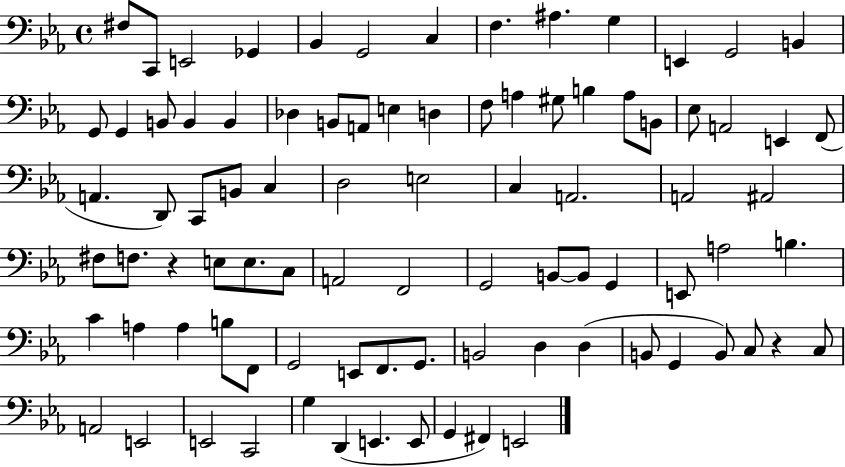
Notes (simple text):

F#3/e C2/e E2/h Gb2/q Bb2/q G2/h C3/q F3/q. A#3/q. G3/q E2/q G2/h B2/q G2/e G2/q B2/e B2/q B2/q Db3/q B2/e A2/e E3/q D3/q F3/e A3/q G#3/e B3/q A3/e B2/e Eb3/e A2/h E2/q F2/e A2/q. D2/e C2/e B2/e C3/q D3/h E3/h C3/q A2/h. A2/h A#2/h F#3/e F3/e. R/q E3/e E3/e. C3/e A2/h F2/h G2/h B2/e B2/e G2/q E2/e A3/h B3/q. C4/q A3/q A3/q B3/e F2/e G2/h E2/e F2/e. G2/e. B2/h D3/q D3/q B2/e G2/q B2/e C3/e R/q C3/e A2/h E2/h E2/h C2/h G3/q D2/q E2/q. E2/e G2/q F#2/q E2/h